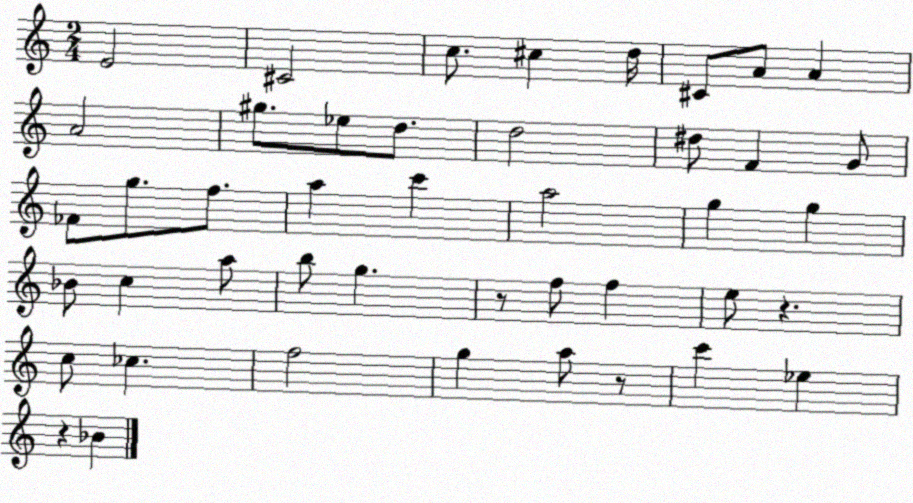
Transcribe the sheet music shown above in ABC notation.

X:1
T:
M:2/4
L:1/8
K:C
E4 | ^C4 | c3/2 ^c2 d/2 | ^C A A2 |
A4 | ^g3/2 _e d3/2 | d4 | ^d F2 G |
_F g3/2 =f3/2 | a2 c'2 | a4 | g2 g2 |
_B c2 a | b g3 | z f f2 | e z3 |
c _c3 | f4 | g2 a z | c'2 _e2 |
z2 _B2 |]